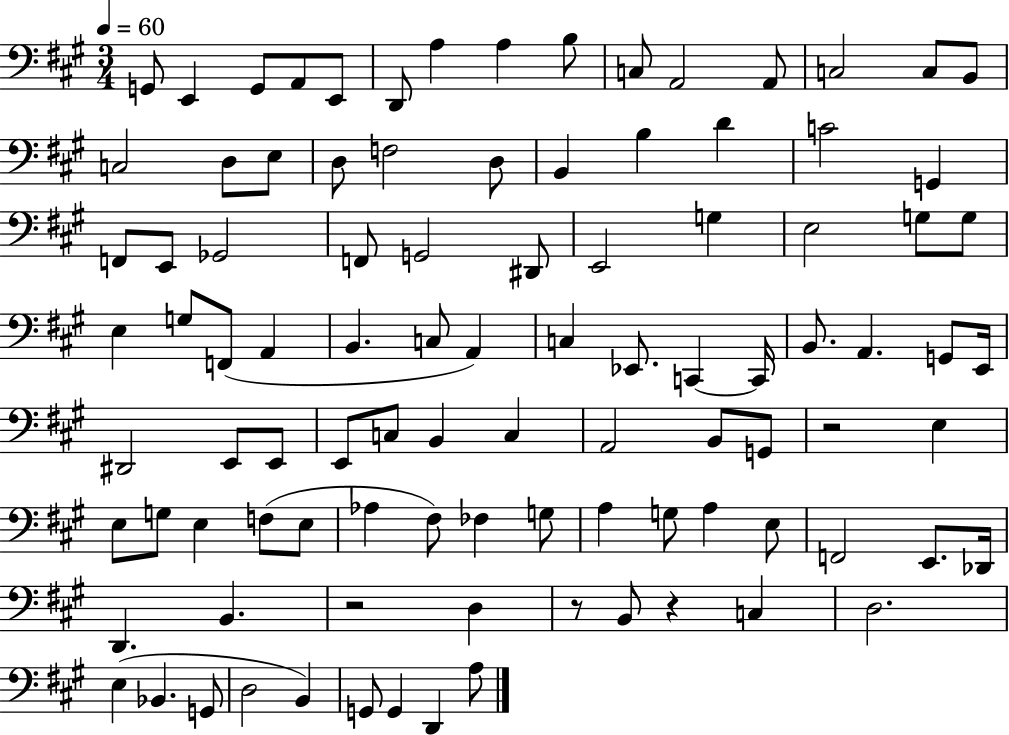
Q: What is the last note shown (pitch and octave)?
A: A3